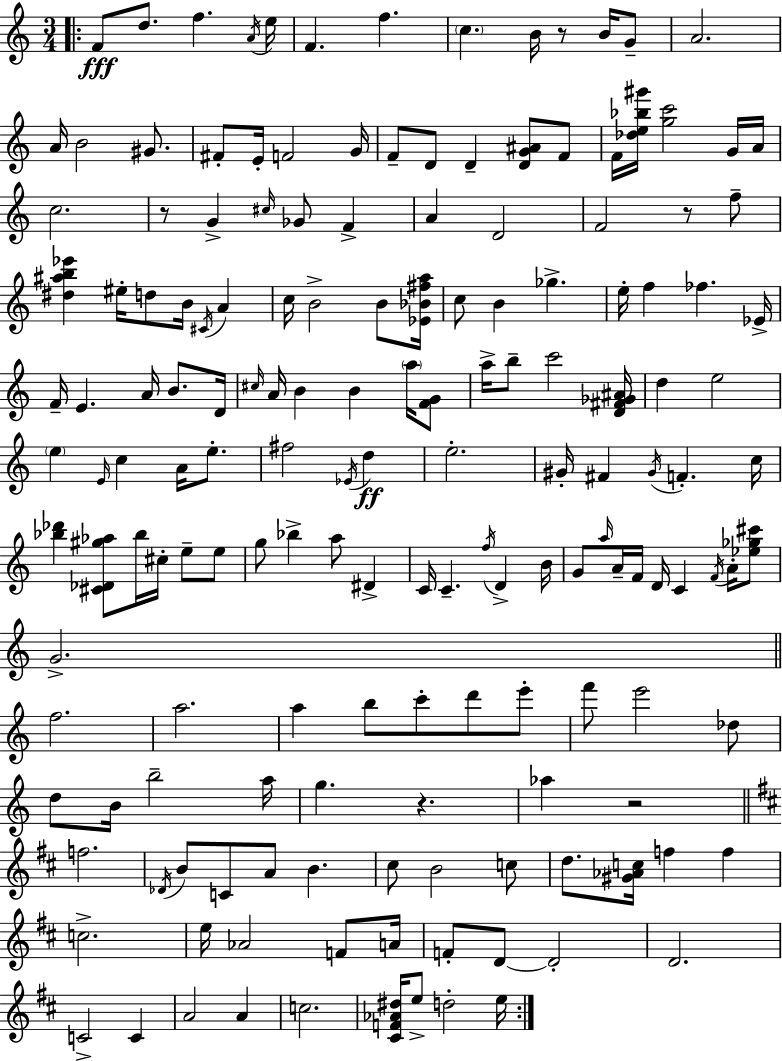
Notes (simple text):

F4/e D5/e. F5/q. {A4/s} E5/s F4/q. F5/q. C5/q. B4/s R/e B4/s G4/e A4/h. A4/s B4/h G#4/e. F#4/e E4/s F4/h G4/s F4/e D4/e D4/q [D4,G4,A#4]/e F4/e F4/s [Db5,E5,Bb5,G#6]/s [G5,C6]/h G4/s A4/s C5/h. R/e G4/q {C#5/s} Gb4/e F4/q A4/q D4/h F4/h R/e F5/e [D#5,A#5,B5,Eb6]/q E#5/s D5/e B4/s {C#4/s} A4/q C5/s B4/h B4/e [Eb4,Bb4,F#5,A5]/s C5/e B4/q Gb5/q. E5/s F5/q Fb5/q. Eb4/s F4/s E4/q. A4/s B4/e. D4/s {C#5/s} A4/s B4/q B4/q A5/s [F4,G4]/e A5/s B5/e C6/h [D4,F#4,Gb4,A#4]/s D5/q E5/h E5/q {E4/s} C5/q A4/s E5/e. F#5/h {Eb4/s} D5/q E5/h. G#4/s F#4/q {G#4/s} F4/q. C5/s [Bb5,Db6]/q [C#4,Db4,G#5,Ab5]/e Bb5/s C#5/s E5/e E5/e G5/e Bb5/q A5/e D#4/q C4/s C4/q. {F5/s} D4/q B4/s G4/e {A5/s} A4/s F4/s D4/s C4/q {F4/s} A4/s [Eb5,Gb5,C#6]/e G4/h. F5/h. A5/h. A5/q B5/e C6/e D6/e E6/e F6/e E6/h Db5/e D5/e B4/s B5/h A5/s G5/q. R/q. Ab5/q R/h F5/h. {Db4/s} B4/e C4/e A4/e B4/q. C#5/e B4/h C5/e D5/e. [G#4,Ab4,C5]/s F5/q F5/q C5/h. E5/s Ab4/h F4/e A4/s F4/e D4/e D4/h D4/h. C4/h C4/q A4/h A4/q C5/h. [C#4,F4,Ab4,D#5]/s E5/e D5/h E5/s